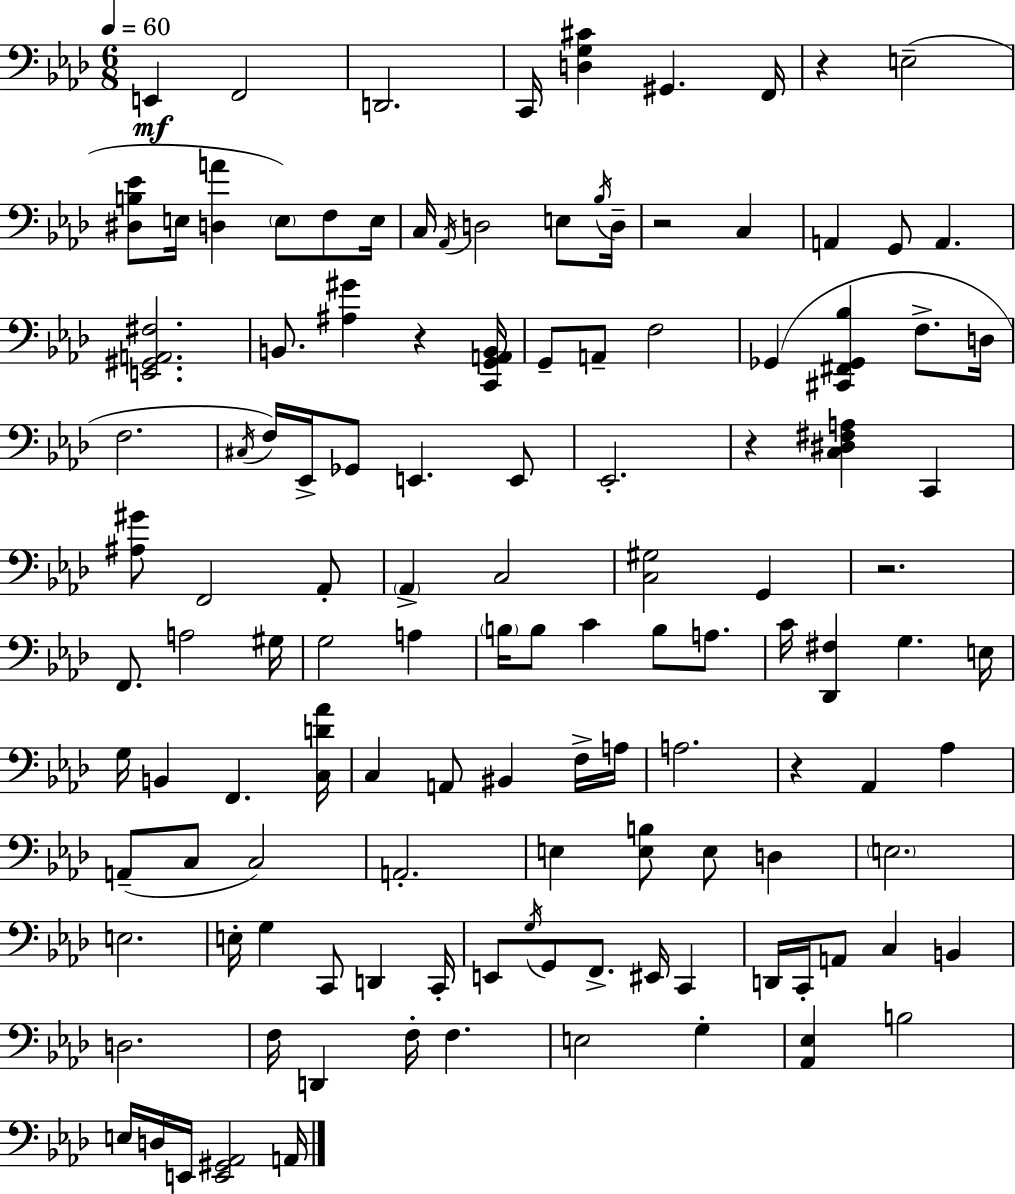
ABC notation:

X:1
T:
M:6/8
L:1/8
Q:1/4=60
K:Fm clef=bass
!mf!=E,,2 F,,4 | =D,,6 | C,,/2 [=D,G,^C]2 ^G,,3 F,,/2 | z2 (!tenuto!=E,4 |
[^D,=B,E] =E,/2 [=D,=A]2 =E,) F, =E,/2 | C,/2 {/A,,/2} =D,4 =E, {/B,/2} !tenuto!=D,/2 | z4 C,2 | =A,,2 G,, =A,,3 |
[=E,,^G,,=A,,^F,]6 | =B,,3/2 [^A,^G]2 z2 [C,,=G,,=A,,=B,,]/2 | !tenuto!G,, !tenuto!=A,, F,4 | (_G,,2 [^C,,^F,,_G,,B,]2 !accent!=F,3/2 =D,/2 |
F,6 | {/^C,/2} F,/2) !accent!E,,/2 _G,, =E,,3 =E,, | .E,,6 | z2 [C,^D,^F,=A,]2 C,,2 |
[^A,^G] F,,4 ._A,, | !accent!A,,2 C,4 | [C,^G,]4 =G,,2 | z6 |
F,,3/2 =A,4 ^G,/2 | G,4 =A,2 | =B,/2 =B, C2 =B, =A,3/2 | C/2 [D,,^F,]2 G,3 =E,/2 |
G,/2 =B,,2 F,,3 [C,=DA]/2 | C,2 =A,, ^B,,2 !accent!F,/2 =A,/2 | =A,6 | z2 A,,2 A,2 |
(!tenuto!=A,, C, C,4) | .=A,,6 | =E,2 [=E,=B,] =E, =D,2 | =E,6 |
=E,6 | .=E,/2 G,2 C,, =D,,2 .C,,/2 | =E,, {/G,/2} G,, !accent!F,,3/2 ^E,,/2 C,,2 | =D,,/2 .C,,/2 =A,, C,2 =B,,2 |
=D,6 | F,/2 =D,,2 .F,/2 F,3 | =E,4 .G,2 | [A,,E,]2 =B,4 |
=E,/2 =D,/2 =E,,/2 [=E,,^G,,A,,]4 =A,,/2 |]